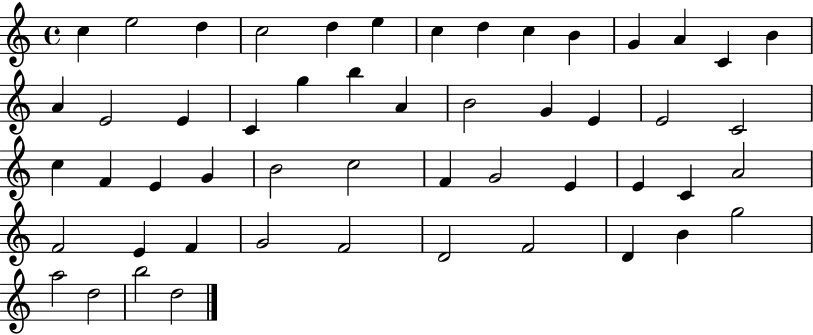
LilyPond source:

{
  \clef treble
  \time 4/4
  \defaultTimeSignature
  \key c \major
  c''4 e''2 d''4 | c''2 d''4 e''4 | c''4 d''4 c''4 b'4 | g'4 a'4 c'4 b'4 | \break a'4 e'2 e'4 | c'4 g''4 b''4 a'4 | b'2 g'4 e'4 | e'2 c'2 | \break c''4 f'4 e'4 g'4 | b'2 c''2 | f'4 g'2 e'4 | e'4 c'4 a'2 | \break f'2 e'4 f'4 | g'2 f'2 | d'2 f'2 | d'4 b'4 g''2 | \break a''2 d''2 | b''2 d''2 | \bar "|."
}